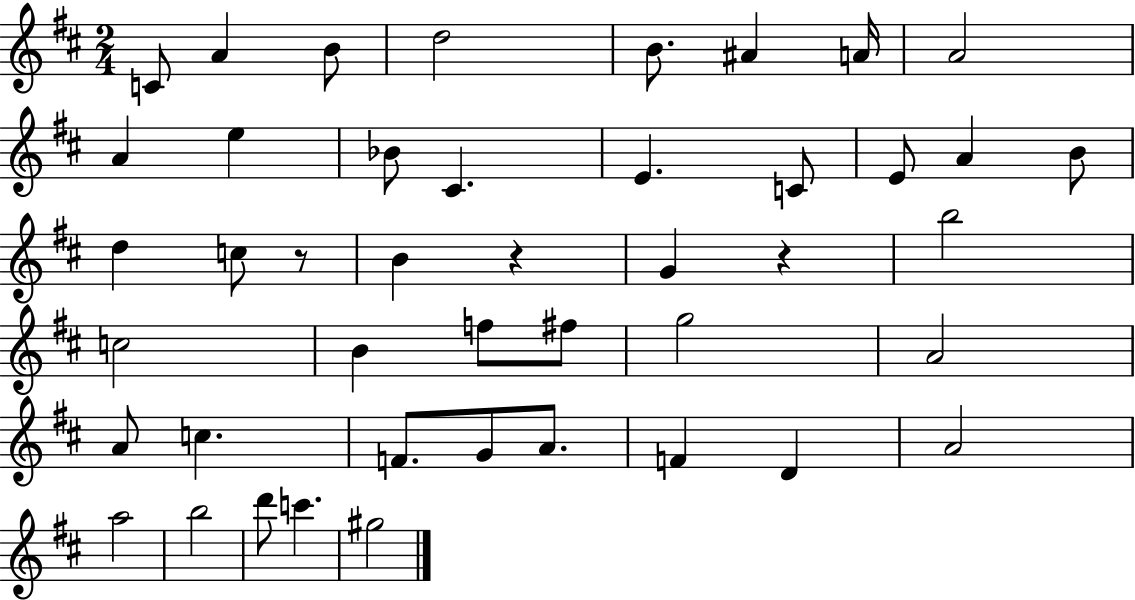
C4/e A4/q B4/e D5/h B4/e. A#4/q A4/s A4/h A4/q E5/q Bb4/e C#4/q. E4/q. C4/e E4/e A4/q B4/e D5/q C5/e R/e B4/q R/q G4/q R/q B5/h C5/h B4/q F5/e F#5/e G5/h A4/h A4/e C5/q. F4/e. G4/e A4/e. F4/q D4/q A4/h A5/h B5/h D6/e C6/q. G#5/h